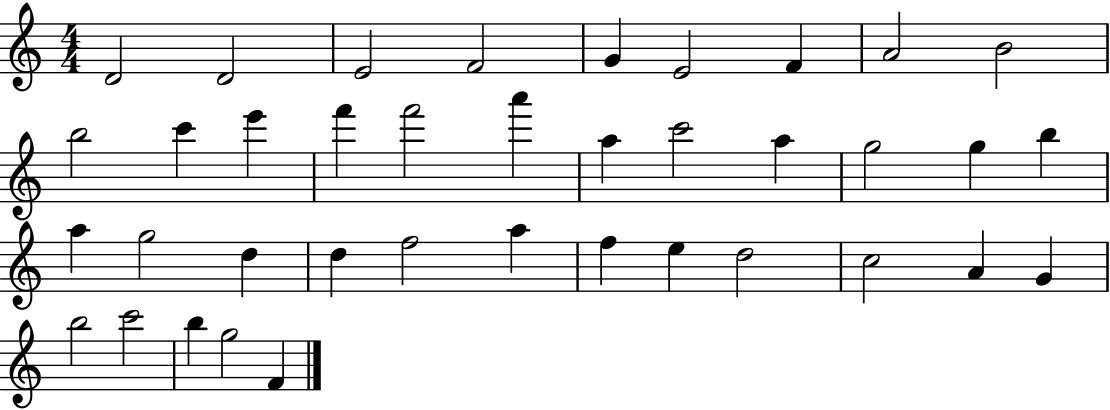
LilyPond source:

{
  \clef treble
  \numericTimeSignature
  \time 4/4
  \key c \major
  d'2 d'2 | e'2 f'2 | g'4 e'2 f'4 | a'2 b'2 | \break b''2 c'''4 e'''4 | f'''4 f'''2 a'''4 | a''4 c'''2 a''4 | g''2 g''4 b''4 | \break a''4 g''2 d''4 | d''4 f''2 a''4 | f''4 e''4 d''2 | c''2 a'4 g'4 | \break b''2 c'''2 | b''4 g''2 f'4 | \bar "|."
}